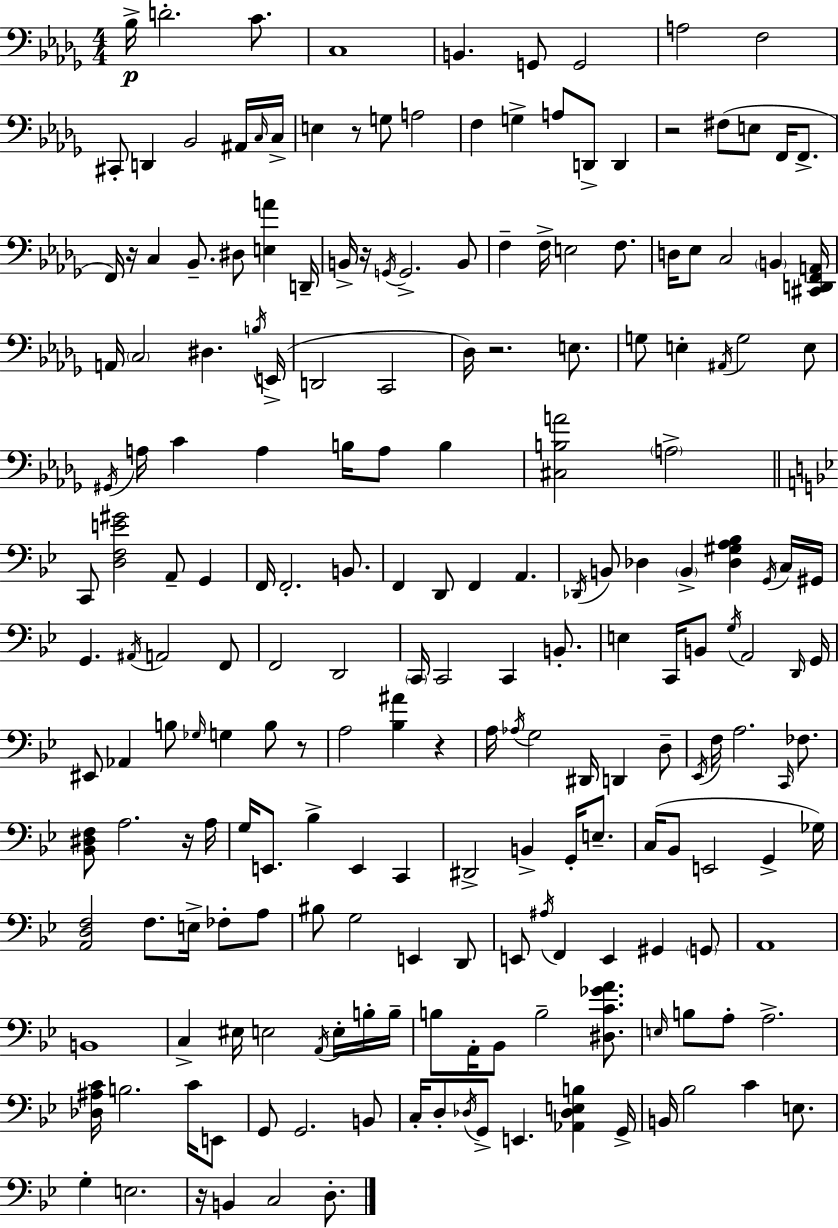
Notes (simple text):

Bb3/s D4/h. C4/e. C3/w B2/q. G2/e G2/h A3/h F3/h C#2/e D2/q Bb2/h A#2/s {C3/s} C3/s E3/q R/e G3/e A3/h F3/q G3/q A3/e D2/e D2/q R/h F#3/e E3/e F2/s F2/e. F2/s R/s C3/q Bb2/e. D#3/e [E3,A4]/q D2/s B2/s R/s {G2/s} G2/h. B2/e F3/q F3/s E3/h F3/e. D3/s Eb3/e C3/h B2/q [C#2,D2,F2,A2]/s A2/s C3/h D#3/q. {B3/s} E2/s D2/h C2/h Db3/s R/h. E3/e. G3/e E3/q {A#2/s} G3/h E3/e {G#2/s} A3/s C4/q A3/q B3/s A3/e B3/q [C#3,B3,A4]/h A3/h C2/e [D3,F3,E4,G#4]/h A2/e G2/q F2/s F2/h. B2/e. F2/q D2/e F2/q A2/q. {Db2/s} B2/e Db3/q B2/q [Db3,G#3,A3,Bb3]/q {G2/s} C3/s G#2/s G2/q. {A#2/s} A2/h F2/e F2/h D2/h C2/s C2/h C2/q B2/e. E3/q C2/s B2/e {G3/s} A2/h {D2/s} G2/s E#2/e Ab2/q B3/e {Gb3/s} G3/q B3/e R/e A3/h [Bb3,A#4]/q R/q A3/s {Ab3/s} G3/h D#2/s D2/q D3/e {Eb2/s} F3/s A3/h. {C2/s} Fb3/e. [Bb2,D#3,F3]/e A3/h. R/s A3/s G3/s E2/e. Bb3/q E2/q C2/q D#2/h B2/q G2/s E3/e. C3/s Bb2/e E2/h G2/q Gb3/s [A2,D3,F3]/h F3/e. E3/s Fb3/e A3/e B#3/e G3/h E2/q D2/e E2/e {A#3/s} F2/q E2/q G#2/q G2/e A2/w B2/w C3/q E#3/s E3/h {A2/s} E3/s B3/s B3/s B3/e A2/s Bb2/e B3/h [D#3,C4,Gb4,A4]/e. {E3/s} B3/e A3/e A3/h. [Db3,A#3,C4]/s B3/h. C4/s E2/e G2/e G2/h. B2/e C3/s D3/e {Db3/s} G2/e E2/q. [Ab2,Db3,E3,B3]/q G2/s B2/s Bb3/h C4/q E3/e. G3/q E3/h. R/s B2/q C3/h D3/e.